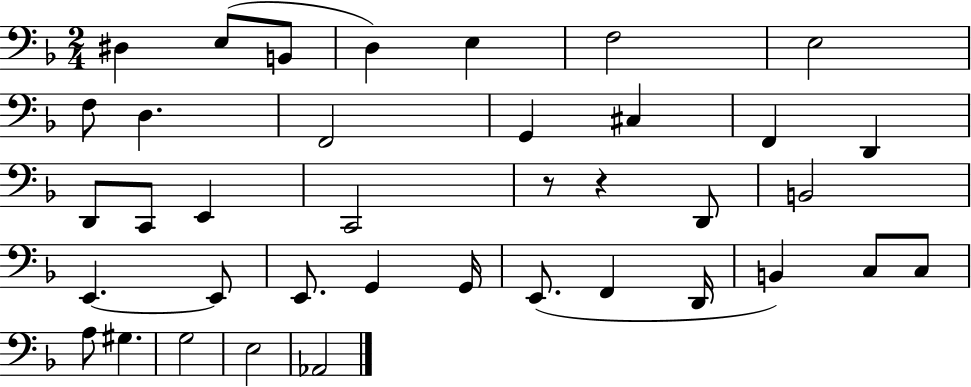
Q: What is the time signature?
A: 2/4